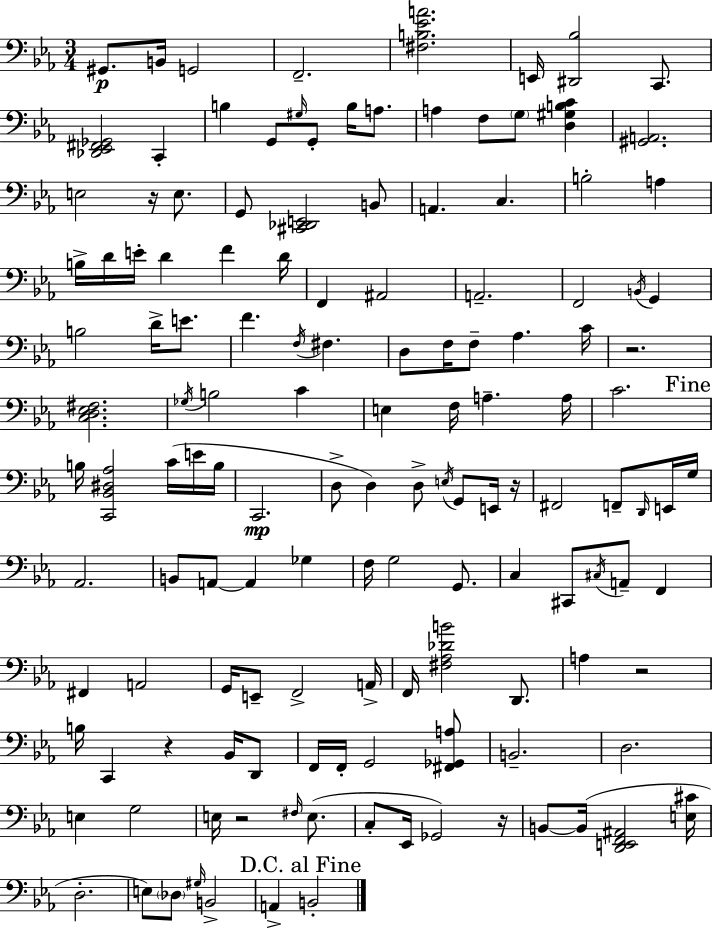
X:1
T:
M:3/4
L:1/8
K:Cm clef=bass
!p!^G,,3/2 =B,,/2 =G,,4 | !tenuto!F,,6 | [^F,=B,E=A]6 | =E,,/2 [^D,,B,]4 C,,3/2 |
[_D,,E,,^F,,_G,,]4 .C,,2 | =B,2 G,, {^G,/2} .=G,, =B,/2 =A,3/2 | =A,2 F, G, [D,^G,=B,C]2 | [^G,,=A,,]6 |
=E,4 z/2 =E,3/2 | G,, [^C,,_D,,=E,,]4 =B,, | =A,,3 C,3 | .=B,4 =A,2 |
!accent!=B,/2 D/2 .=E/2 D2 F2 D/2 | F,,2 ^A,,4 | !tenuto!=A,,6 | F,,4 {/=B,,/2} G,,2 |
=B,4 !accent!D/2 =E3/2 | F3 {/F,/2} ^F,3 | D, F,/2 !tenuto!F, A,3 C/2 | z6 |
[C,D,E,^F,]6 | {/_G,/2} =B,4 C2 | =E,2 F,/2 !tenuto!=A,3 =A,/2 | C6 "^Fine"|
=B,/2 [C,,_B,,^D,A,]4 (C/2 =E/2 =B,/2 | !mp!C,,6 | !accent!D, D,2) !accent!D, {/=E,/2} G,, =E,,/2 z/2 | ^F,,4 !tenuto!=F,, {D,,/2} =E,,/2 G,/2 |
A,,6 | =B,, =A,,- =A,,2 _G,2 | F,/2 G,4 G,,3/2 | C,2 ^C,, {/^C,/2} !tenuto!=A,, F,,2 |
^F,,2 =A,,4 | G,,/2 !tenuto!=E,, !accent!F,,4 !accent!=A,,/2 | F,,/2 [^F,A,_D=B]4 =D,,3/2 | =A,2 z4 |
=B,/2 C,,2 z2 _B,,/2 D,, | F,,/2 .F,,/2 G,,4 [^F,,_G,,=A,] | !tenuto!=B,,6 | D,6 |
=E,2 G,4 | =E,/2 z4 {^F,/2} (=E,3/2 | .C, E,,/2 _G,,4) z/2 | =B,,- (=B,,/2 [D,,=E,,F,,^A,,]4 [=E,^C]/2 |
.D,6 | =E,) _D, {^G,/2} !accent!=B,,4 | !accent!=A,,2 .=B,,4 "^D.C. al Fine"|]